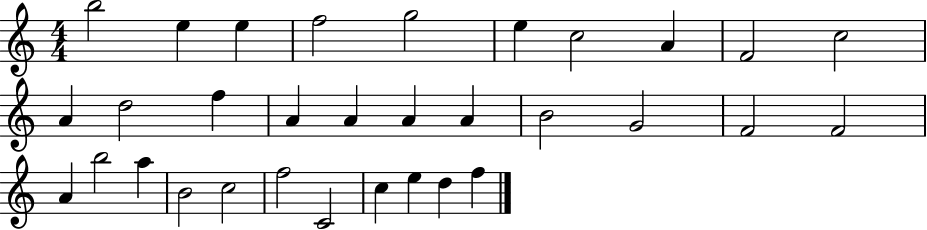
{
  \clef treble
  \numericTimeSignature
  \time 4/4
  \key c \major
  b''2 e''4 e''4 | f''2 g''2 | e''4 c''2 a'4 | f'2 c''2 | \break a'4 d''2 f''4 | a'4 a'4 a'4 a'4 | b'2 g'2 | f'2 f'2 | \break a'4 b''2 a''4 | b'2 c''2 | f''2 c'2 | c''4 e''4 d''4 f''4 | \break \bar "|."
}